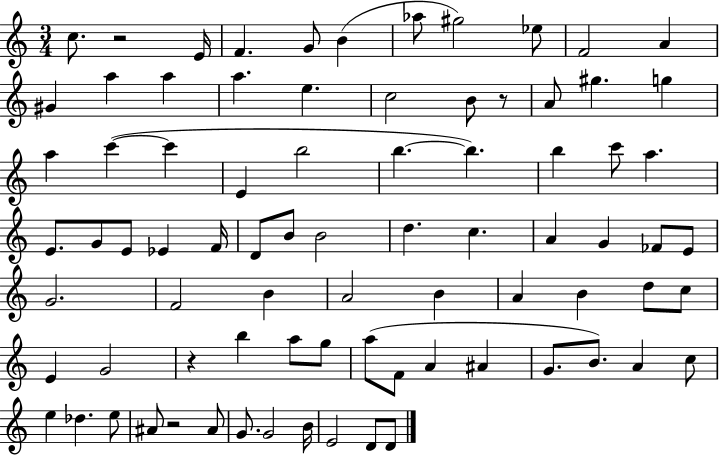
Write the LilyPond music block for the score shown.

{
  \clef treble
  \numericTimeSignature
  \time 3/4
  \key c \major
  c''8. r2 e'16 | f'4. g'8 b'4( | aes''8 gis''2) ees''8 | f'2 a'4 | \break gis'4 a''4 a''4 | a''4. e''4. | c''2 b'8 r8 | a'8 gis''4. g''4 | \break a''4 c'''4~( c'''4 | e'4 b''2 | b''4.~ b''4.) | b''4 c'''8 a''4. | \break e'8. g'8 e'8 ees'4 f'16 | d'8 b'8 b'2 | d''4. c''4. | a'4 g'4 fes'8 e'8 | \break g'2. | f'2 b'4 | a'2 b'4 | a'4 b'4 d''8 c''8 | \break e'4 g'2 | r4 b''4 a''8 g''8 | a''8( f'8 a'4 ais'4 | g'8. b'8.) a'4 c''8 | \break e''4 des''4. e''8 | ais'8 r2 ais'8 | g'8. g'2 b'16 | e'2 d'8 d'8 | \break \bar "|."
}